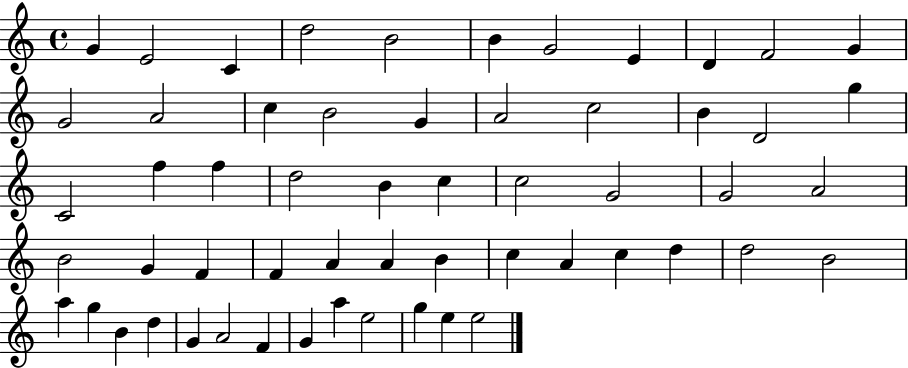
{
  \clef treble
  \time 4/4
  \defaultTimeSignature
  \key c \major
  g'4 e'2 c'4 | d''2 b'2 | b'4 g'2 e'4 | d'4 f'2 g'4 | \break g'2 a'2 | c''4 b'2 g'4 | a'2 c''2 | b'4 d'2 g''4 | \break c'2 f''4 f''4 | d''2 b'4 c''4 | c''2 g'2 | g'2 a'2 | \break b'2 g'4 f'4 | f'4 a'4 a'4 b'4 | c''4 a'4 c''4 d''4 | d''2 b'2 | \break a''4 g''4 b'4 d''4 | g'4 a'2 f'4 | g'4 a''4 e''2 | g''4 e''4 e''2 | \break \bar "|."
}